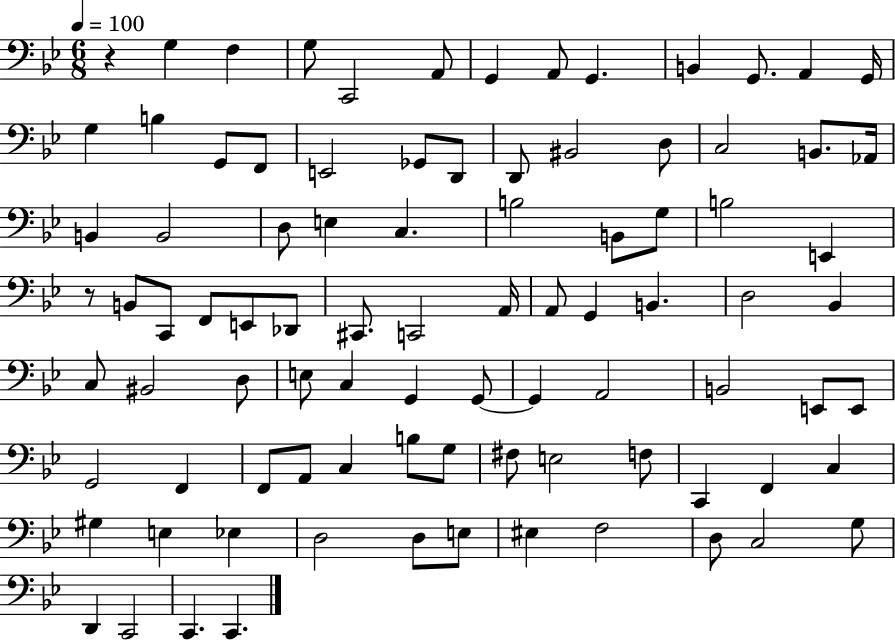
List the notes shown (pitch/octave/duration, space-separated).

R/q G3/q F3/q G3/e C2/h A2/e G2/q A2/e G2/q. B2/q G2/e. A2/q G2/s G3/q B3/q G2/e F2/e E2/h Gb2/e D2/e D2/e B#2/h D3/e C3/h B2/e. Ab2/s B2/q B2/h D3/e E3/q C3/q. B3/h B2/e G3/e B3/h E2/q R/e B2/e C2/e F2/e E2/e Db2/e C#2/e. C2/h A2/s A2/e G2/q B2/q. D3/h Bb2/q C3/e B#2/h D3/e E3/e C3/q G2/q G2/e G2/q A2/h B2/h E2/e E2/e G2/h F2/q F2/e A2/e C3/q B3/e G3/e F#3/e E3/h F3/e C2/q F2/q C3/q G#3/q E3/q Eb3/q D3/h D3/e E3/e E#3/q F3/h D3/e C3/h G3/e D2/q C2/h C2/q. C2/q.